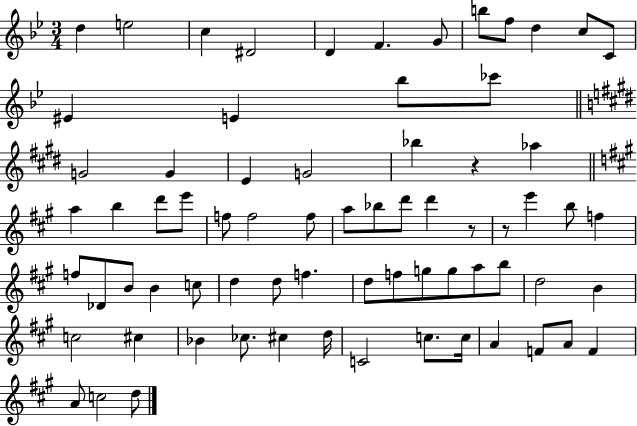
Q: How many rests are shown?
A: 3